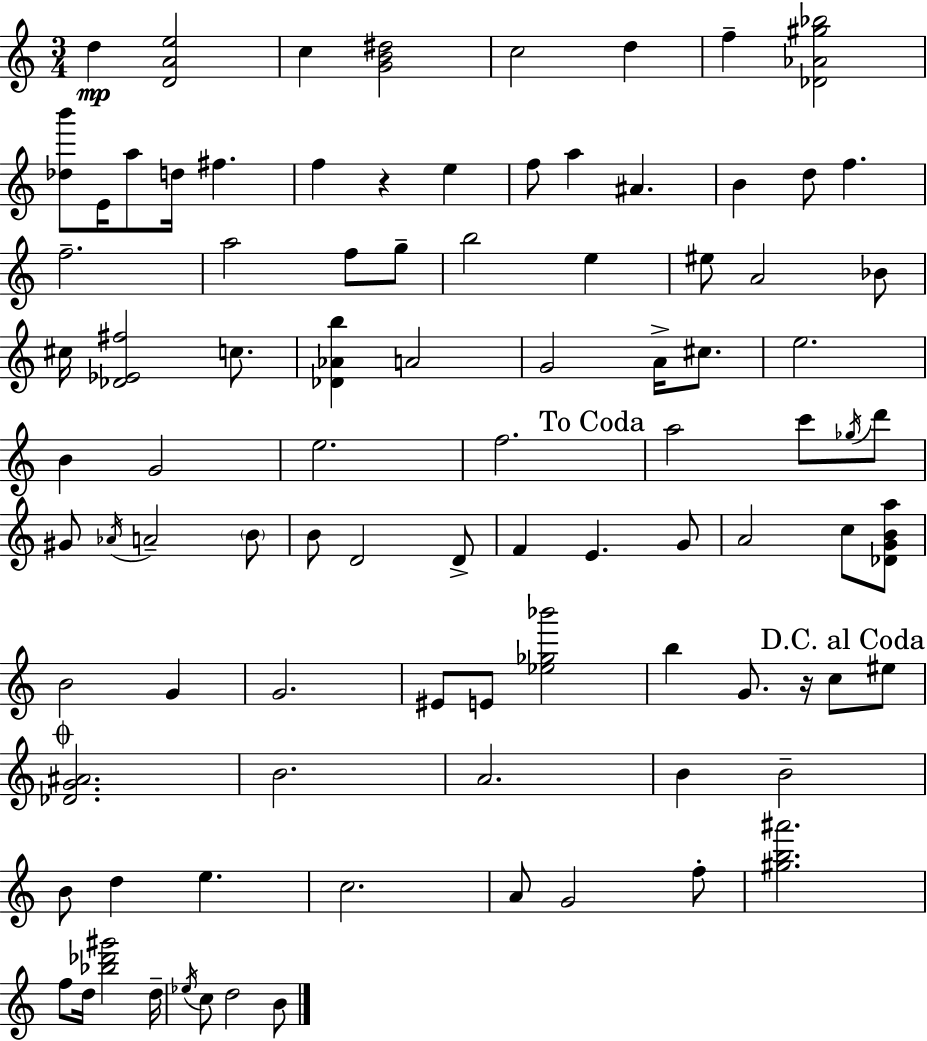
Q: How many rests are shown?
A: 2